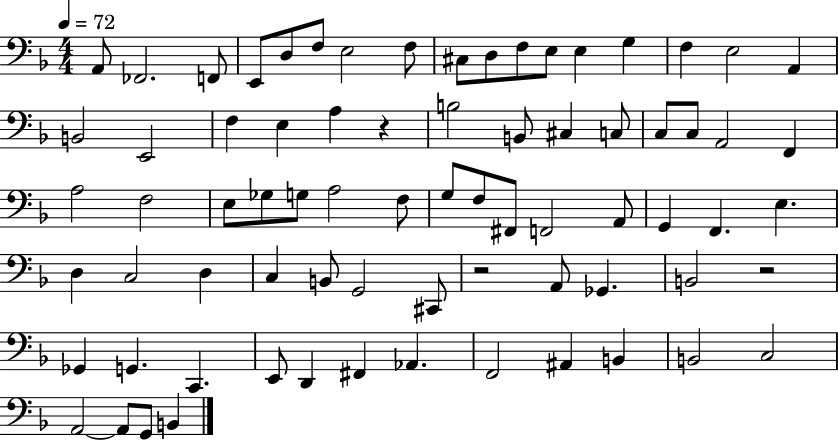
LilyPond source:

{
  \clef bass
  \numericTimeSignature
  \time 4/4
  \key f \major
  \tempo 4 = 72
  a,8 fes,2. f,8 | e,8 d8 f8 e2 f8 | cis8 d8 f8 e8 e4 g4 | f4 e2 a,4 | \break b,2 e,2 | f4 e4 a4 r4 | b2 b,8 cis4 c8 | c8 c8 a,2 f,4 | \break a2 f2 | e8 ges8 g8 a2 f8 | g8 f8 fis,8 f,2 a,8 | g,4 f,4. e4. | \break d4 c2 d4 | c4 b,8 g,2 cis,8 | r2 a,8 ges,4. | b,2 r2 | \break ges,4 g,4. c,4. | e,8 d,4 fis,4 aes,4. | f,2 ais,4 b,4 | b,2 c2 | \break a,2~ a,8 g,8 b,4 | \bar "|."
}